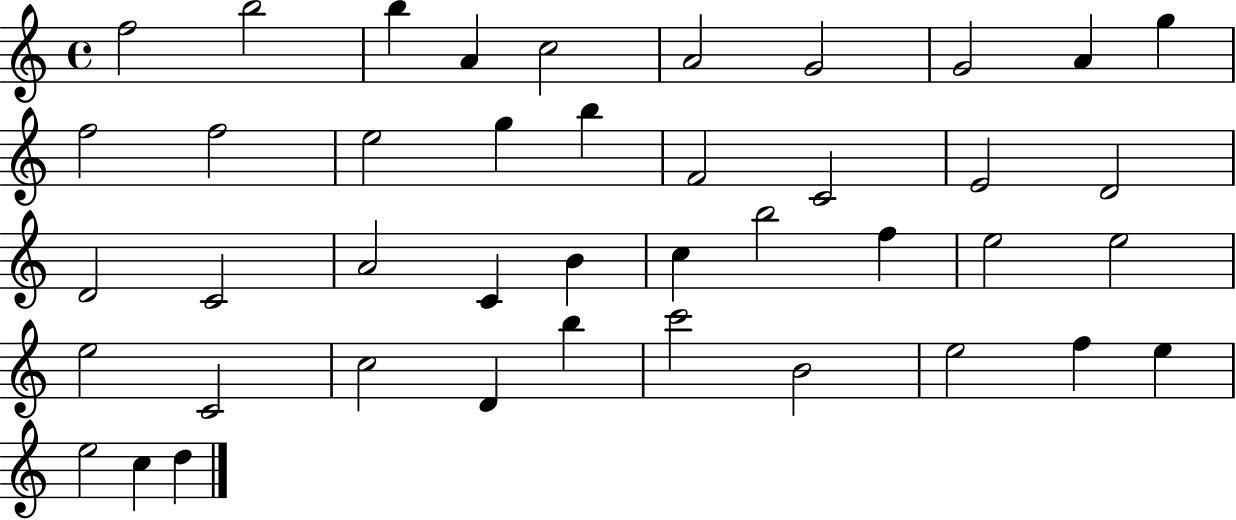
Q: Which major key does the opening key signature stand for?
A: C major